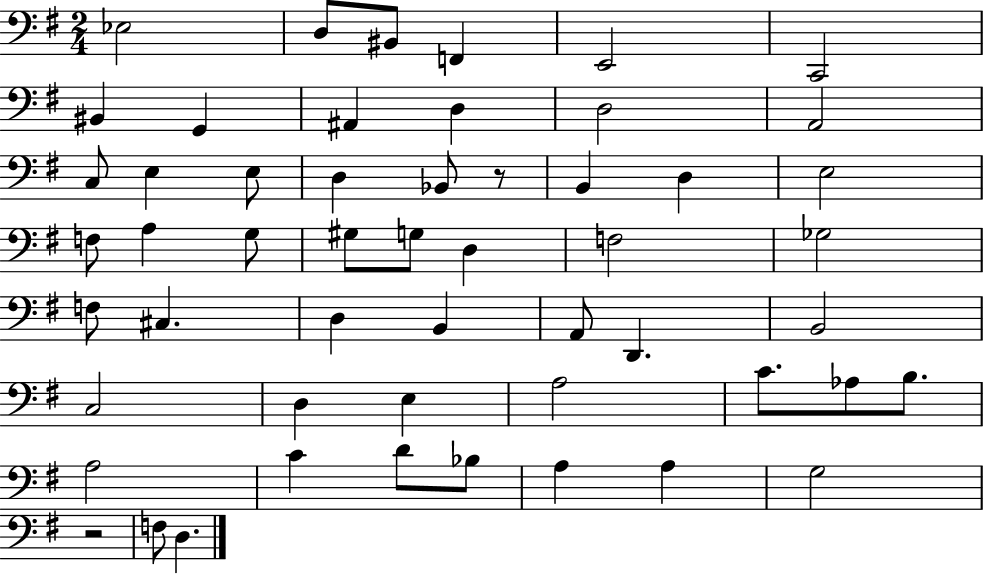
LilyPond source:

{
  \clef bass
  \numericTimeSignature
  \time 2/4
  \key g \major
  ees2 | d8 bis,8 f,4 | e,2 | c,2 | \break bis,4 g,4 | ais,4 d4 | d2 | a,2 | \break c8 e4 e8 | d4 bes,8 r8 | b,4 d4 | e2 | \break f8 a4 g8 | gis8 g8 d4 | f2 | ges2 | \break f8 cis4. | d4 b,4 | a,8 d,4. | b,2 | \break c2 | d4 e4 | a2 | c'8. aes8 b8. | \break a2 | c'4 d'8 bes8 | a4 a4 | g2 | \break r2 | f8 d4. | \bar "|."
}